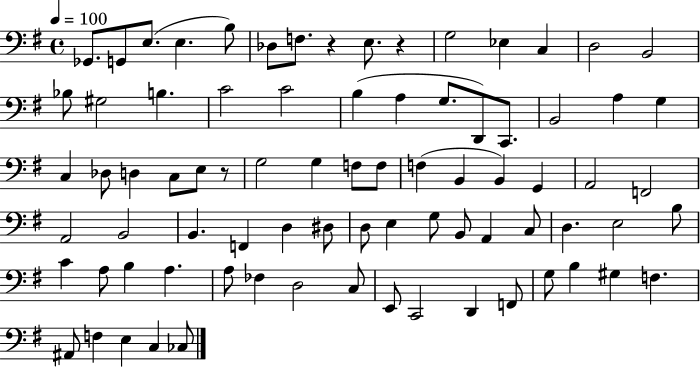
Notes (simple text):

Gb2/e. G2/e E3/e. E3/q. B3/e Db3/e F3/e. R/q E3/e. R/q G3/h Eb3/q C3/q D3/h B2/h Bb3/e G#3/h B3/q. C4/h C4/h B3/q A3/q G3/e. D2/e C2/e. B2/h A3/q G3/q C3/q Db3/e D3/q C3/e E3/e R/e G3/h G3/q F3/e F3/e F3/q B2/q B2/q G2/q A2/h F2/h A2/h B2/h B2/q. F2/q D3/q D#3/e D3/e E3/q G3/e B2/e A2/q C3/e D3/q. E3/h B3/e C4/q A3/e B3/q A3/q. A3/e Fb3/q D3/h C3/e E2/e C2/h D2/q F2/e G3/e B3/q G#3/q F3/q. A#2/e F3/q E3/q C3/q Cb3/e